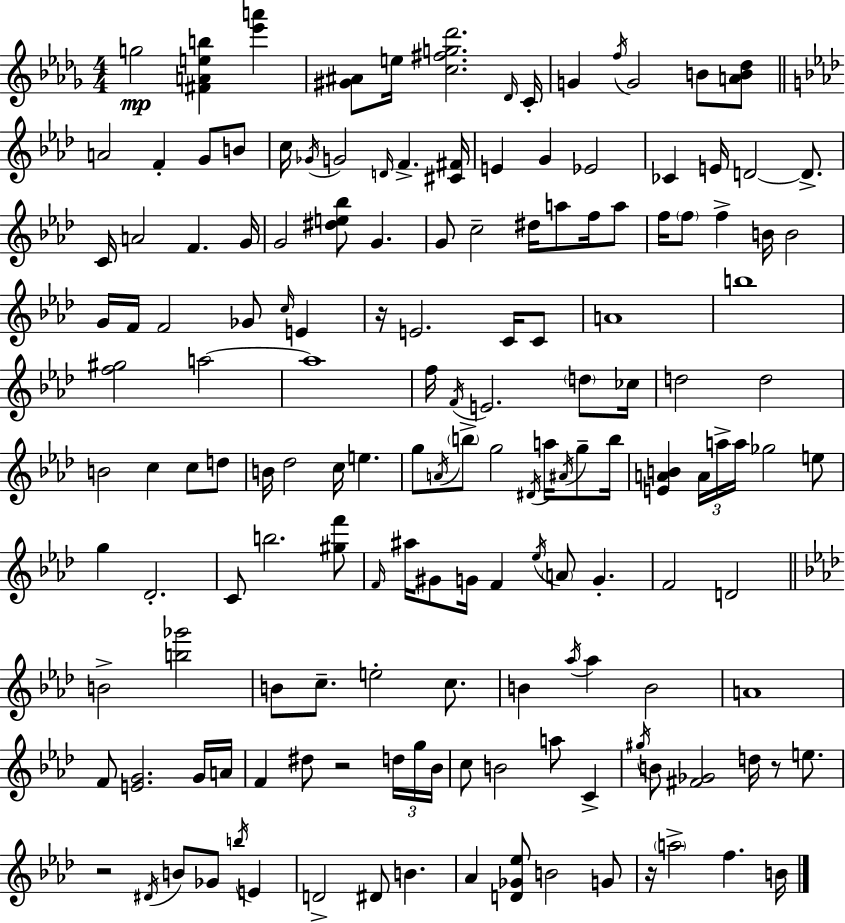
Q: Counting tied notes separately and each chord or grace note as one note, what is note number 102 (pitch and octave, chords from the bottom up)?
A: F4